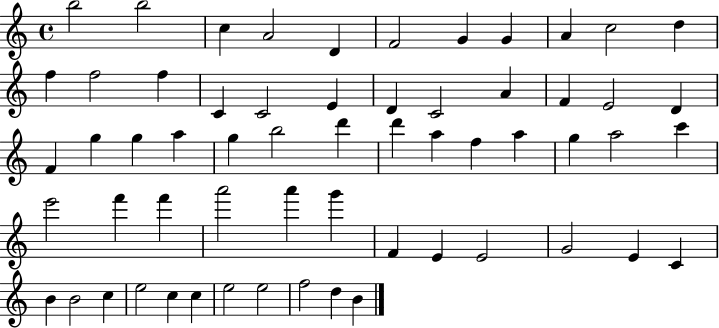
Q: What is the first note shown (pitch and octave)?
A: B5